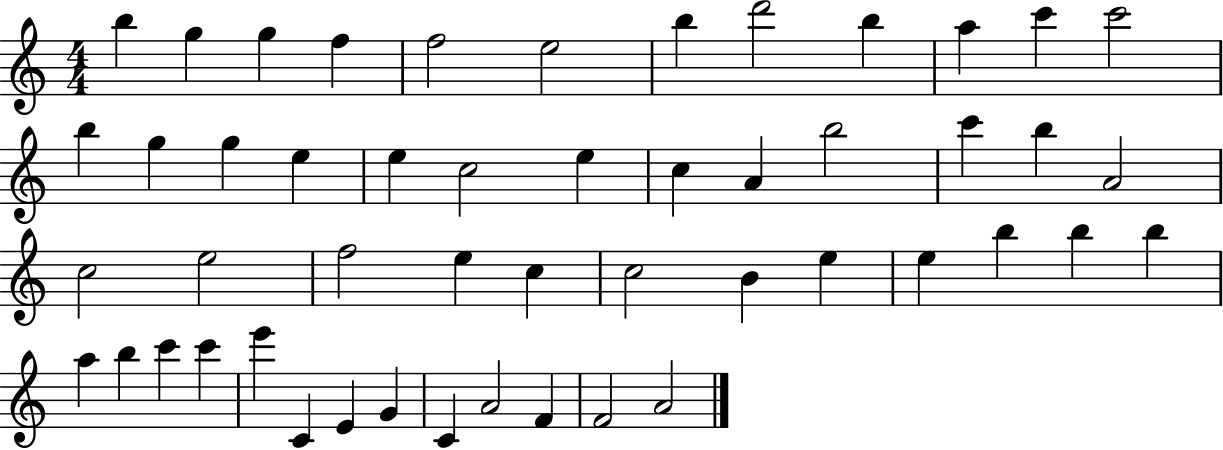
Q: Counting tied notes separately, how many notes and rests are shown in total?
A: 50